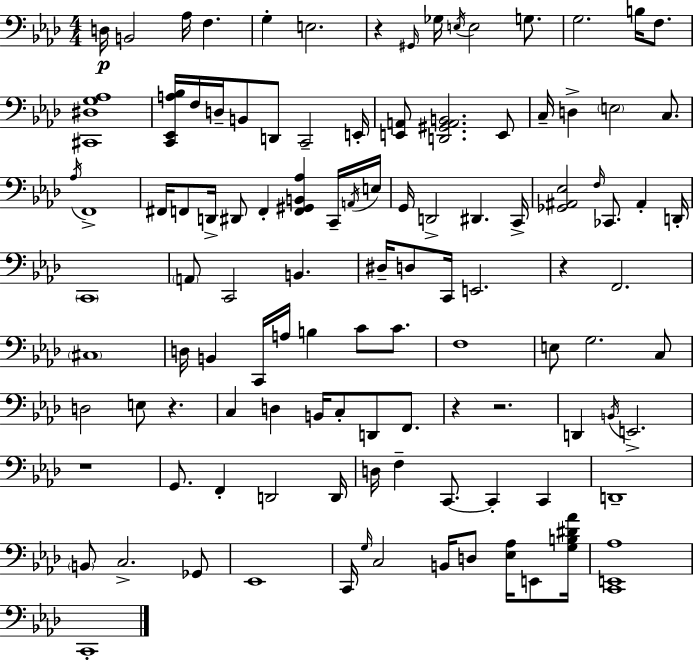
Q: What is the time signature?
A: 4/4